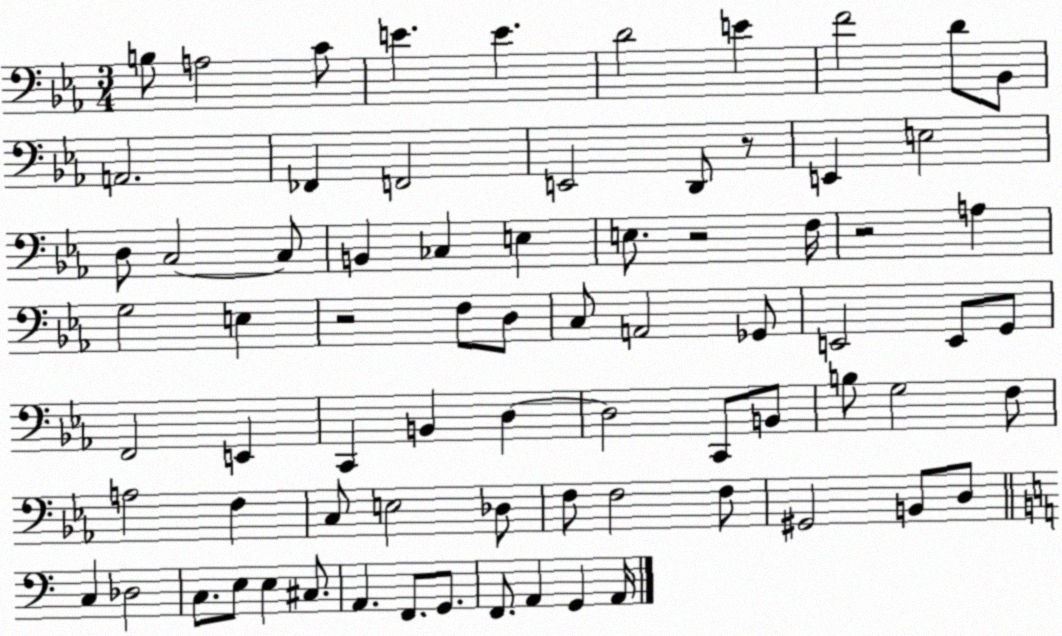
X:1
T:
M:3/4
L:1/8
K:Eb clef=bass
=B, =A,4 C | =E3 =E3 | D4 =E2 | F4 D B,, |
=A,,6 | _F,,2 =F,,4 | =E,,4 D,, z | =E,,2 =E,4 |
D, C,4- C, | =B,,2 _C,2 =E,2 | =E,3/2 z4 F,/2 | z4 =A,2 |
G,4 =E,2 | z4 F, D, | C, =A,,4 _G,, | =E,,4 =E,, G,, |
F,,4 =E,,2 | C,,2 =B,,2 D,2- | D,4 C,, =B,, | =B, G,4 F, |
=A,4 F,2 | C, =E,4 _D, | F, F,4 F, | ^G,,4 =B,, D, ||
K:C clef=bass
C,2 _D,4 | C,3/2 E, E,2 ^C,3/2 | A,,3 F,,3/2 G,,3/2 | F,,3/2 A,,2 G,,2 A,,/2 |]